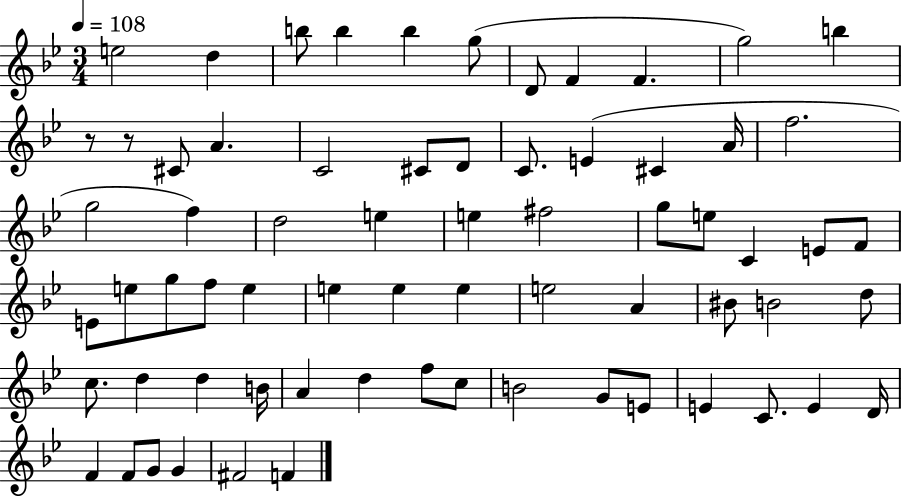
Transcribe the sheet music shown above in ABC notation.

X:1
T:
M:3/4
L:1/8
Q:1/4=108
K:Bb
=e4 d2 | =b =b2 =b2 (g | D F2 F3 | g4) =b2 |
z z ^C A3 | C4 ^C D | C3/2 (=E2 ^C2 A/2 | f6 |
g4 f2) | d4 =e2 | =e2 ^f4 | g =e C2 =E F |
=E =e g f =e2 | =e2 =e2 =e2 | =e4 A2 | ^B =B4 d |
c3/2 d2 d2 =B/2 | A2 d2 f c | =B4 G =E | =E2 C3/2 =E2 D/2 |
F2 F G G2 | ^F4 =F2 |]